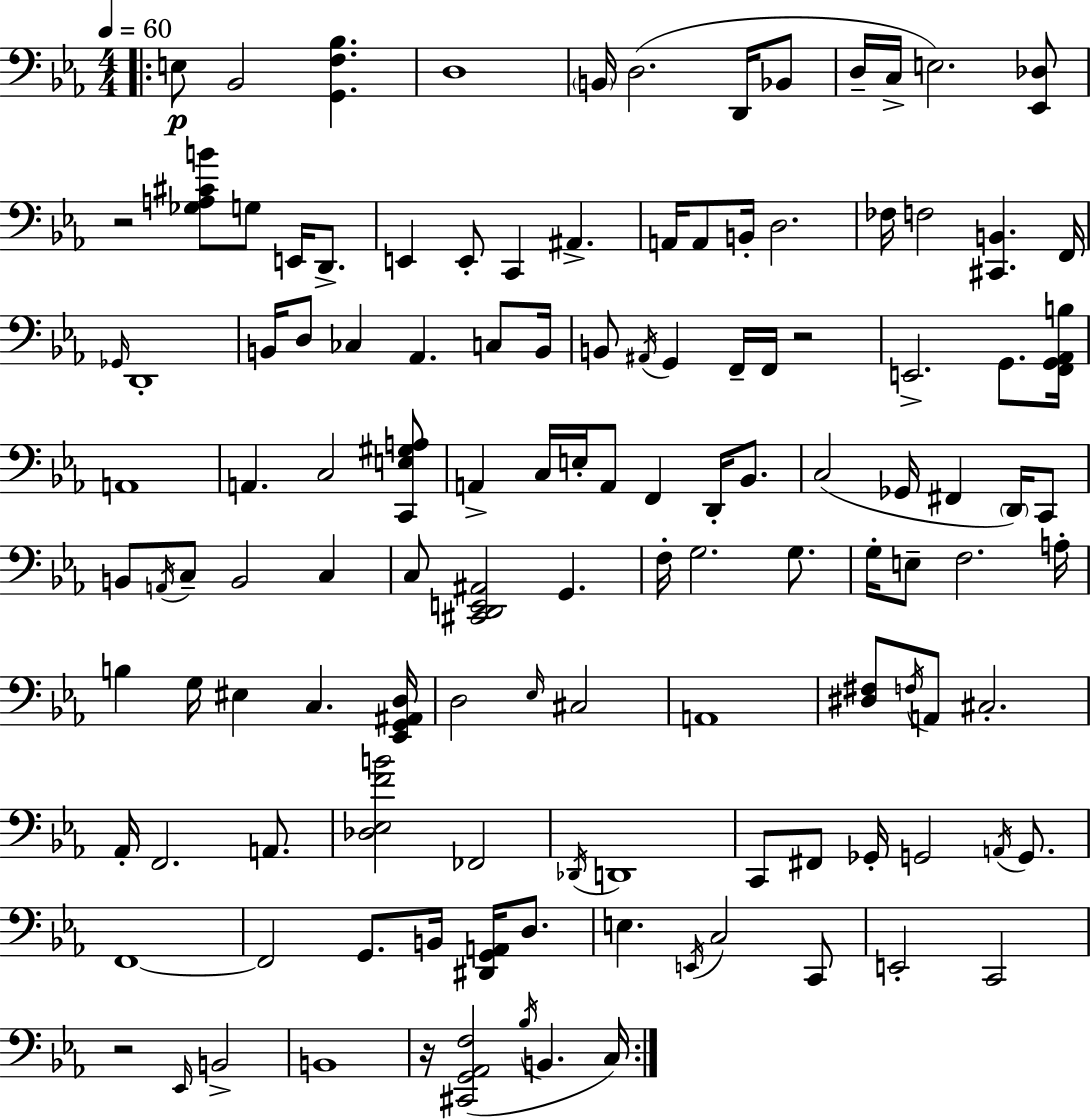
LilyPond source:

{
  \clef bass
  \numericTimeSignature
  \time 4/4
  \key ees \major
  \tempo 4 = 60
  \repeat volta 2 { \bar ".|:" e8\p bes,2 <g, f bes>4. | d1 | \parenthesize b,16 d2.( d,16 bes,8 | d16-- c16-> e2.) <ees, des>8 | \break r2 <ges a cis' b'>8 g8 e,16 d,8.-> | e,4 e,8-. c,4 ais,4.-> | a,16 a,8 b,16-. d2. | fes16 f2 <cis, b,>4. f,16 | \break \grace { ges,16 } d,1-. | b,16 d8 ces4 aes,4. c8 b,16 | b,8 \acciaccatura { ais,16 } g,4 f,16-- f,16 r2 | e,2.-> g,8. <f, g, aes, b>16 | \break a,1 | a,4. c2 <c, e gis a>8 | a,4-> c16 e16-. a,8 f,4 d,16-. bes,8. | c2( ges,16 fis,4 \parenthesize d,16) c,8 | \break b,8 \acciaccatura { a,16 } c8-- b,2 c4 | c8 <cis, d, e, ais,>2 g,4. | f16-. g2. g8. | g16-. e8-- f2. a16-. | \break b4 g16 eis4 c4. <ees, g, ais, d>16 | d2 \grace { ees16 } cis2 | a,1 | <dis fis>8 \acciaccatura { f16 } a,8 cis2.-. | \break aes,16-. f,2. a,8. | <des ees f' b'>2 fes,2 | \acciaccatura { des,16 } d,1 | c,8 fis,8 ges,16-. g,2 \acciaccatura { a,16 } g,8. | \break f,1~ | f,2 g,8. b,16 <dis, g, a,>16 d8. | e4. \acciaccatura { e,16 } c2 c,8 | e,2-. c,2 | \break r2 \grace { ees,16 } b,2-> | b,1 | r16 <cis, g, aes, f>2( \acciaccatura { bes16 } b,4. c16) | }
}